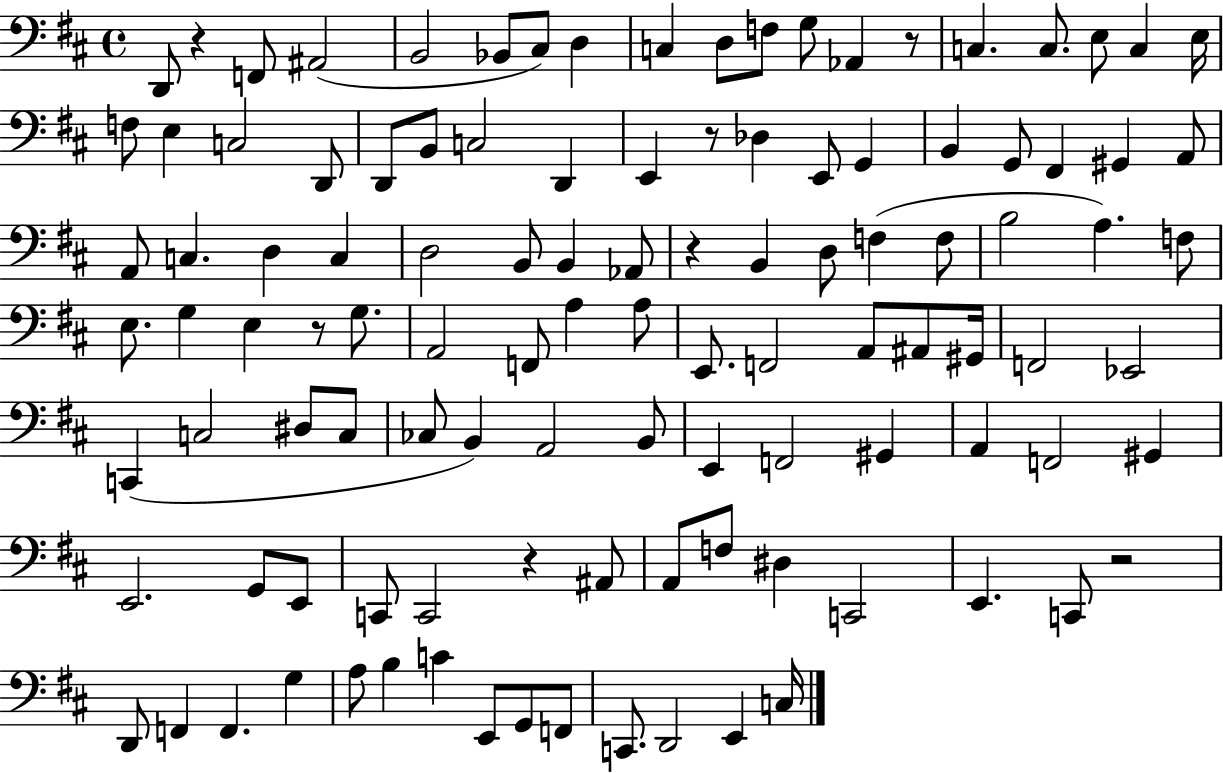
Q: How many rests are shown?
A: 7